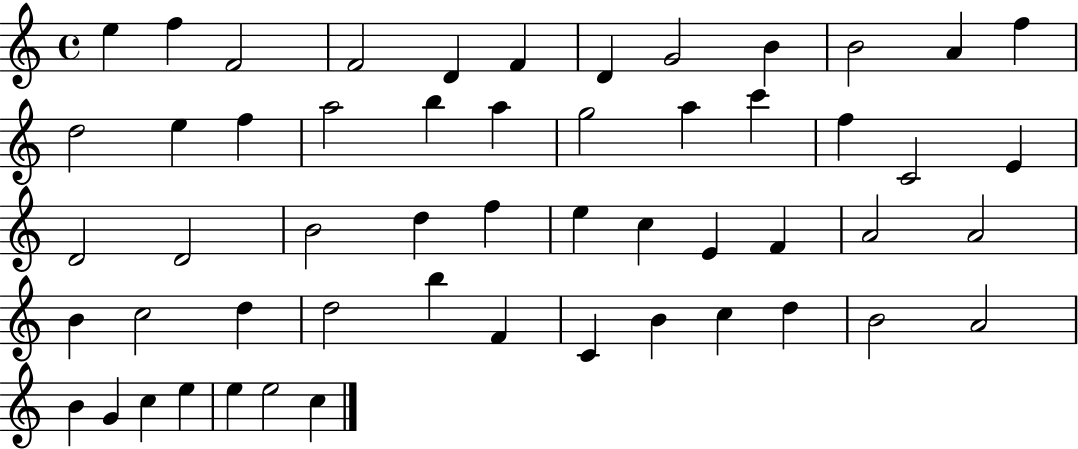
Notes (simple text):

E5/q F5/q F4/h F4/h D4/q F4/q D4/q G4/h B4/q B4/h A4/q F5/q D5/h E5/q F5/q A5/h B5/q A5/q G5/h A5/q C6/q F5/q C4/h E4/q D4/h D4/h B4/h D5/q F5/q E5/q C5/q E4/q F4/q A4/h A4/h B4/q C5/h D5/q D5/h B5/q F4/q C4/q B4/q C5/q D5/q B4/h A4/h B4/q G4/q C5/q E5/q E5/q E5/h C5/q